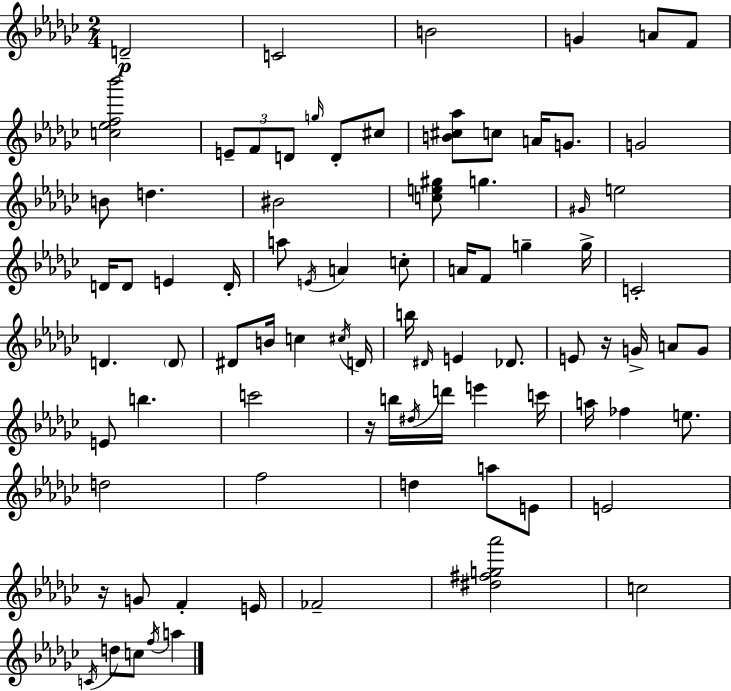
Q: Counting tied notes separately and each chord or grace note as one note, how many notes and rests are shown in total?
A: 84